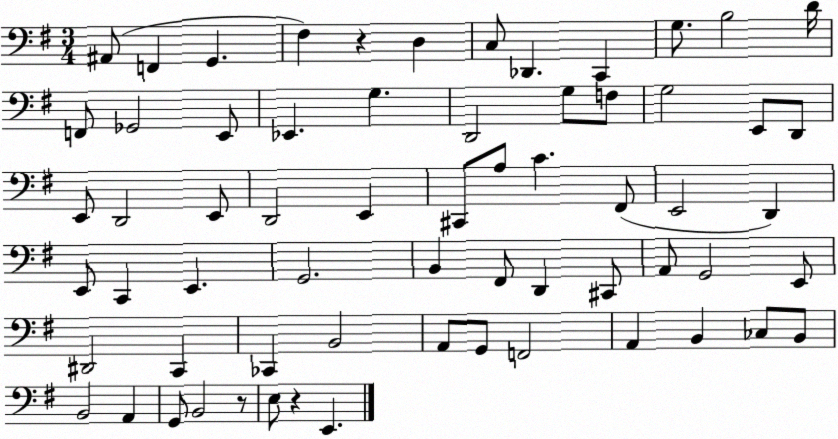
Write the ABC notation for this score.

X:1
T:
M:3/4
L:1/8
K:G clef=bass
(^A,, =F,,2 G,,3 | F,2) z2 D,2 | C, _D,,3 C,,2 | G,3/2 B,4 D/2 |
=F,, _G,,4 E,, | _E,,3 G,3 | D,,4 G, =F, | G,4 E,, D,, |
E,, D,,4 E,, | D,,4 E,,2 | ^C,, A, =C3 (F,, | E,,4 D,,2) |
E,, C,,2 E,,3 | G,,6 | B,,2 F,, D,,2 ^C,, | A,, G,,4 E,, |
^D,,4 C,,2 | _C,,2 B,,4 | A,, G,, =F,,4 | A,,2 B,,2 _C, B,, |
B,,4 A,,2 | G,, B,,4 z | E, z2 E,,3 |]